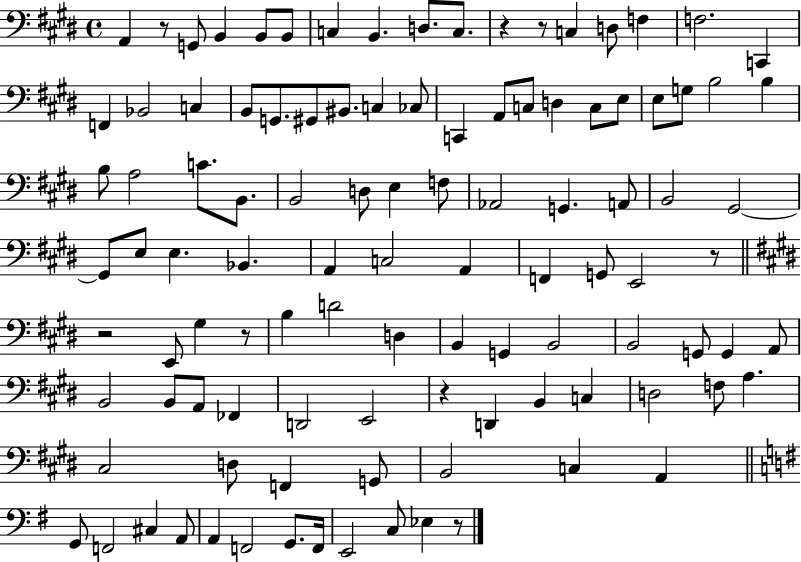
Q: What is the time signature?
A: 4/4